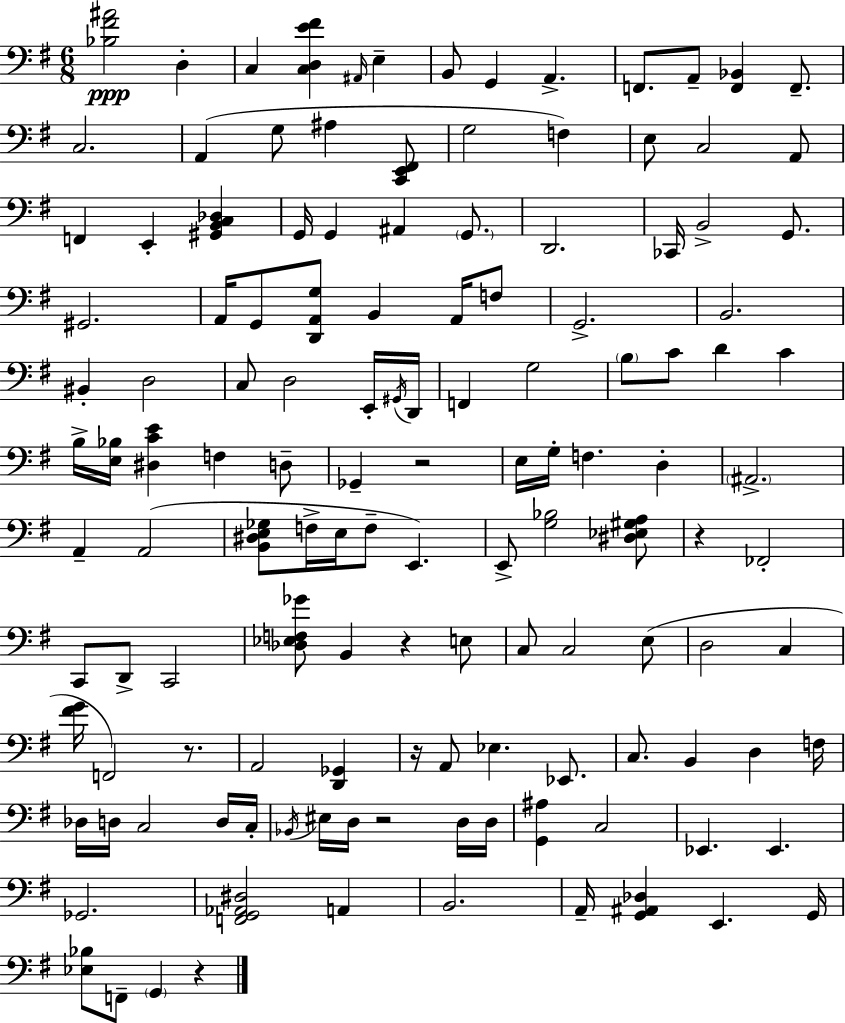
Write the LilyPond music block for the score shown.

{
  \clef bass
  \numericTimeSignature
  \time 6/8
  \key g \major
  <bes fis' ais'>2\ppp d4-. | c4 <c d e' fis'>4 \grace { ais,16 } e4-- | b,8 g,4 a,4.-> | f,8. a,8-- <f, bes,>4 f,8.-- | \break c2. | a,4( g8 ais4 <c, e, fis,>8 | g2 f4) | e8 c2 a,8 | \break f,4 e,4-. <gis, b, c des>4 | g,16 g,4 ais,4 \parenthesize g,8. | d,2. | ces,16 b,2-> g,8. | \break gis,2. | a,16 g,8 <d, a, g>8 b,4 a,16 f8 | g,2.-> | b,2. | \break bis,4-. d2 | c8 d2 e,16-. \acciaccatura { gis,16 } d,16 | f,4 g2 | \parenthesize b8 c'8 d'4 c'4 | \break b16-> <e bes>16 <dis c' e'>4 f4 d8-- | ges,4-- r2 | e16 g16-. f4. d4-. | \parenthesize ais,2.-> | \break a,4-- a,2( | <b, dis e ges>8 f16-> e16 f8-- e,4.) | e,8-> <g bes>2 <dis ees gis a>8 | r4 fes,2-. | \break c,8 d,8-> c,2 | <des ees f ges'>8 b,4 r4 e8 | c8 c2 e8( | d2 c4 | \break <fis' g'>16 f,2) r8. | a,2 <d, ges,>4 | r16 a,8 ees4. ees,8. | c8. b,4 d4 f16 | \break des16 d16 c2 d16 c16-. | \acciaccatura { bes,16 } eis16 d16 r2 d16 d16 | <g, ais>4 c2 | ees,4. ees,4. | \break ges,2. | <f, g, aes, dis>2 a,4 | b,2. | a,16-- <g, ais, des>4 e,4. g,16 | \break <ees bes>8 f,8-- \parenthesize g,4 r4 | \bar "|."
}